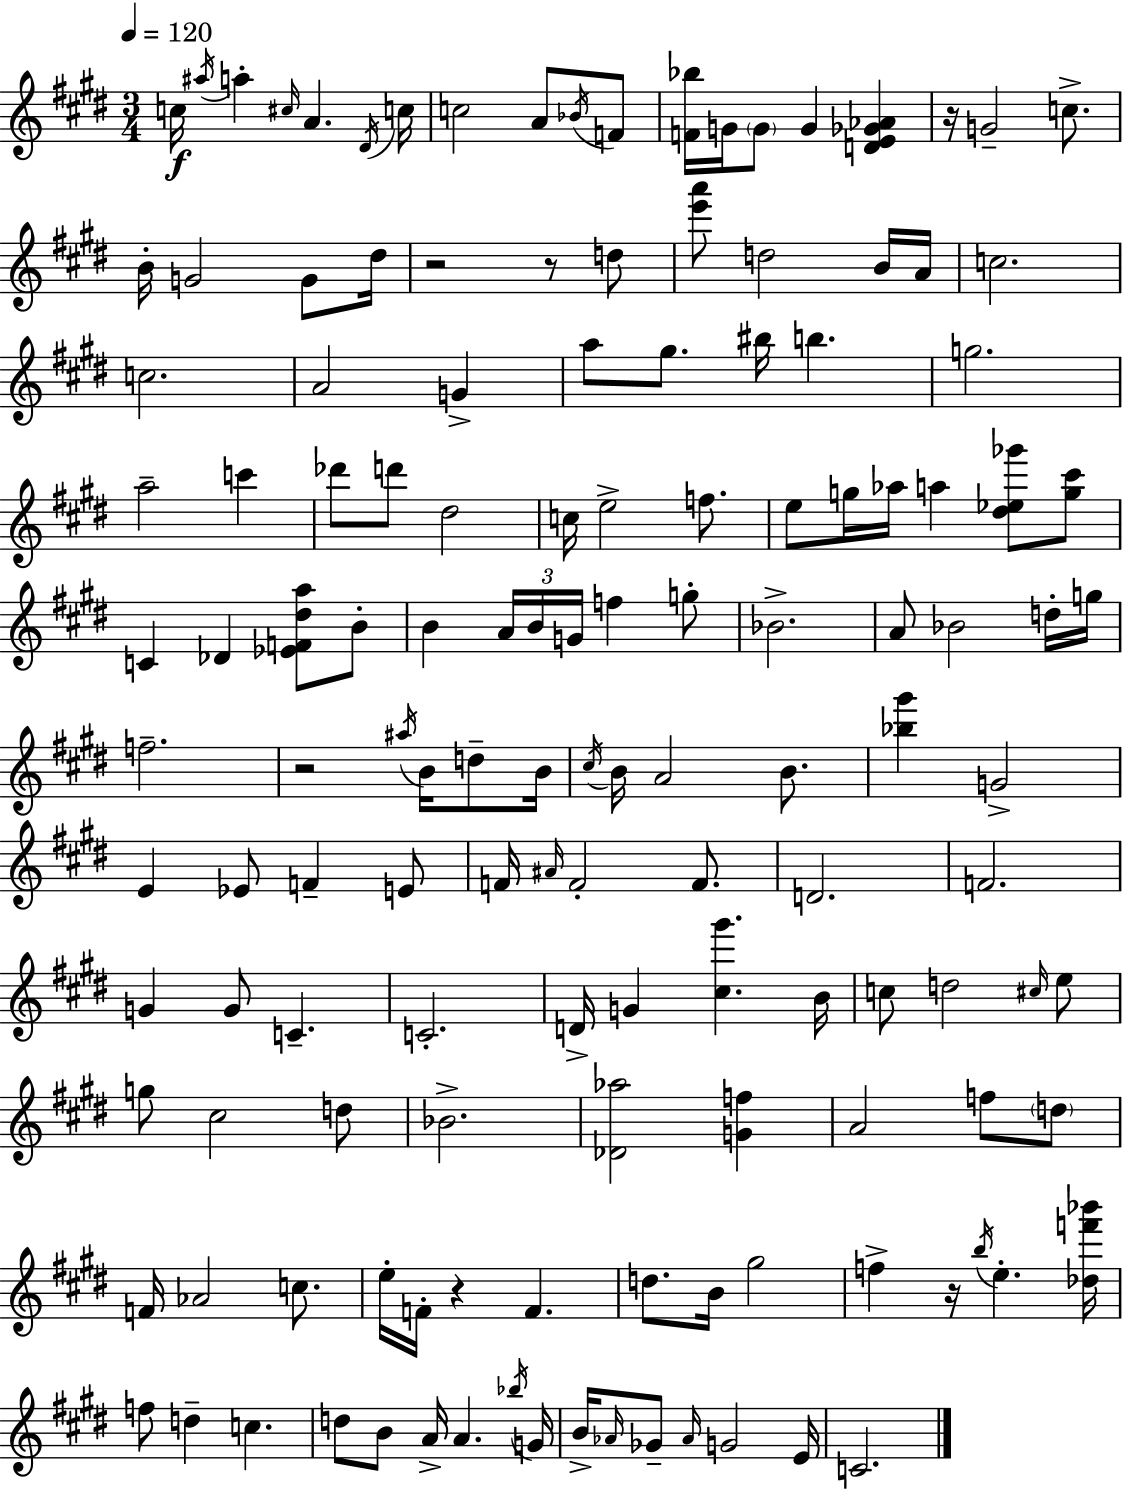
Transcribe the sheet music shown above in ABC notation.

X:1
T:
M:3/4
L:1/8
Q:1/4=120
K:E
!f!=c/2 {/^a/2} .=a2 {^c/2} =A3 {/D/2} =c/2 | =c4 A {/_B/2} =F | [=F_b]/2 =G/2 =G =G2 [=DE_G_A]2 | z/2 !tenuto!=G4 !accent!=c3/2 |
.B/2 =G4 =G d/2 | z4 z =d | [e'a'] =d4 B/2 A/2 | =c6 |
=c6 | A4 !accent!=G2 | a g3/2 ^b/2 =b3 | =g6 |
!tenuto!a4 =c'2 | _d' =d' ^d4 | =c/2 !accent!e4 =f3/2 | e =g/2 _a/2 =a2 [d_e_g'] [=gc'] |
=C2 _D2 [_E=F^da] .B | B2 (3A/2 B/2 =G/2 =f2 .=g | !accent!_B6 | A _B4 .=d/2 =g/2 |
!tenuto!=f6 | z4 {/^a/2} B/2 !tenuto!=d B/2 | {/c/2} B/2 A4 B3/2 | [_bg']2 !accent!=G4 |
E2 _E !tenuto!=F2 =E | =F/2 {^A/2} .=F4 =F3/2 | =D6 | =F6 |
=G2 =G !tenuto!=C3 | .=C6 | !accent!=D/2 =G2 [c^g']3 B/2 | =c =d4 {^c/2} e |
=g c4 =d | !accent!_B6 | [_D_a]4 [=G=f]2 | A4 =f =d |
=F/2 _A4 =c3/2 | .e/2 .=F/2 z2 =F3 | =d3/2 B/2 g4 | !accent!=f2 z/2 {/b/2} .e3 [_d=f'_b']/2 |
=f !tenuto!=d2 =c3 | =d B !accent!A/2 A3 {/_b/2} =G/2 | !accent!B/2 {_A/2} !tenuto!_G {_A/2} =G4 E/2 | =C6 |]